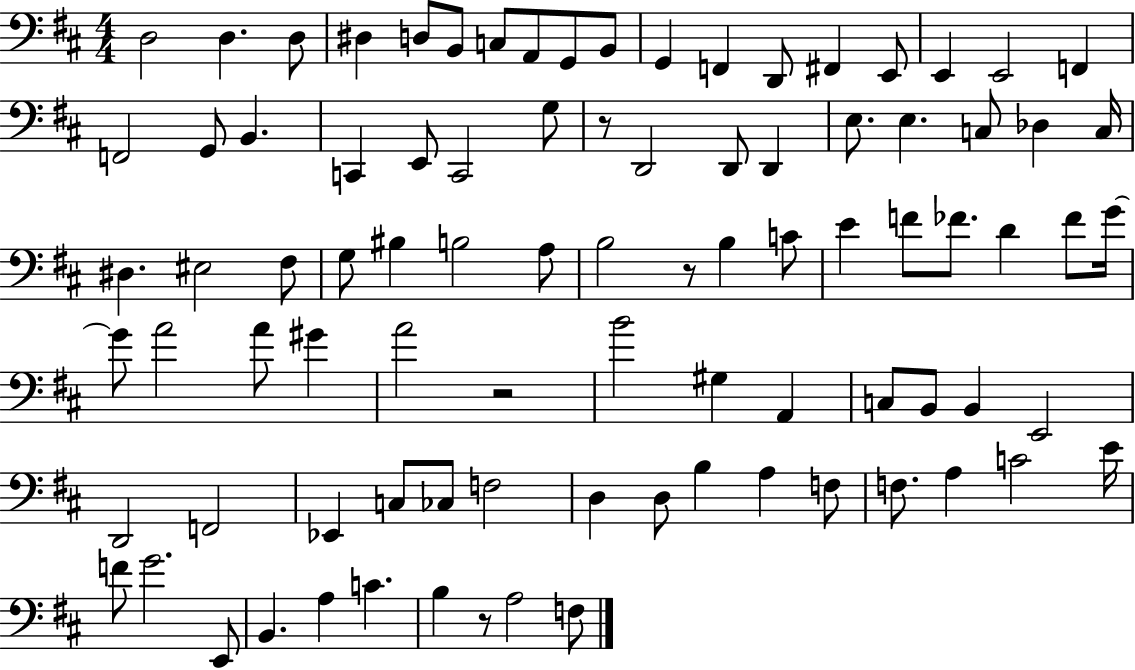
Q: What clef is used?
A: bass